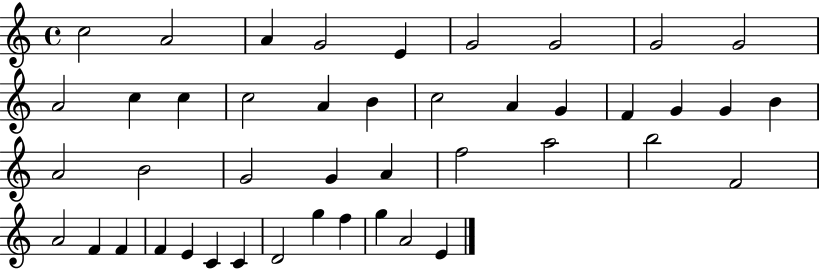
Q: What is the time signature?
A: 4/4